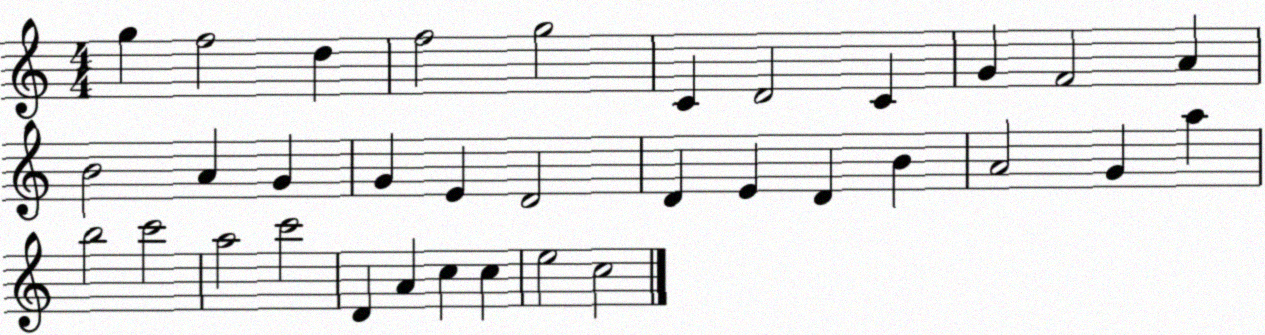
X:1
T:
M:4/4
L:1/8
K:C
g2 f4 d2 | f4 g4 | C2 D4 C2 | G2 F4 A2 |
B4 A2 G2 | G2 E2 D4 | D2 E2 D2 B2 | A4 G2 a2 |
b4 c'4 | a4 c'4 | D2 A2 c2 c2 | e4 c4 |]